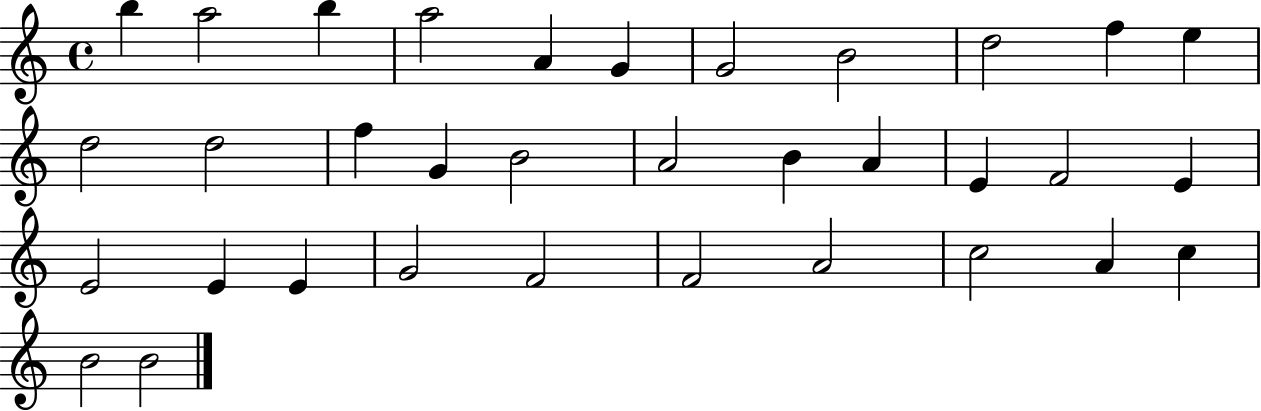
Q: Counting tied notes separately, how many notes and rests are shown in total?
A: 34